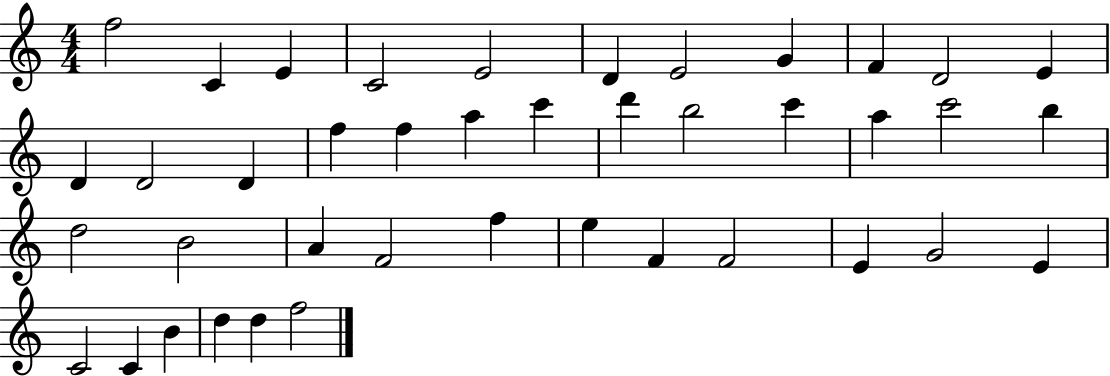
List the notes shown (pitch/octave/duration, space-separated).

F5/h C4/q E4/q C4/h E4/h D4/q E4/h G4/q F4/q D4/h E4/q D4/q D4/h D4/q F5/q F5/q A5/q C6/q D6/q B5/h C6/q A5/q C6/h B5/q D5/h B4/h A4/q F4/h F5/q E5/q F4/q F4/h E4/q G4/h E4/q C4/h C4/q B4/q D5/q D5/q F5/h